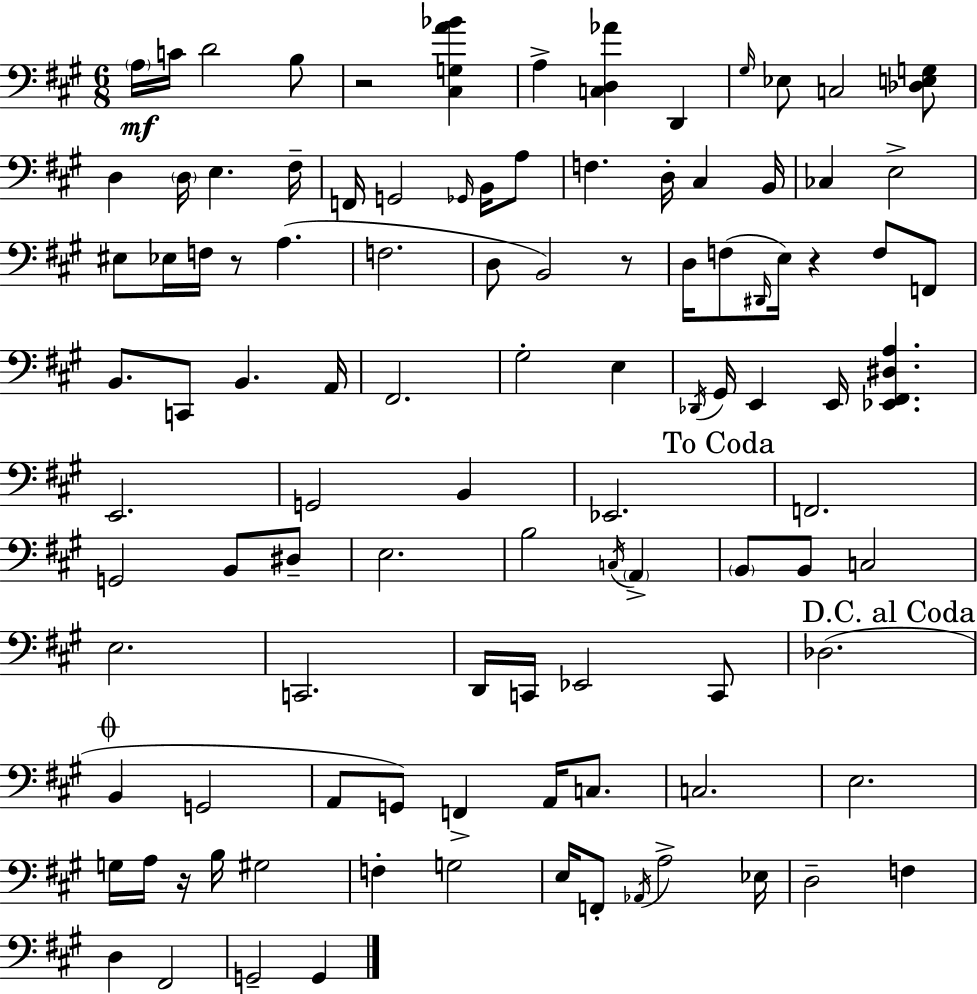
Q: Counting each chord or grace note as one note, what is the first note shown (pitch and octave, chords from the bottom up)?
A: A3